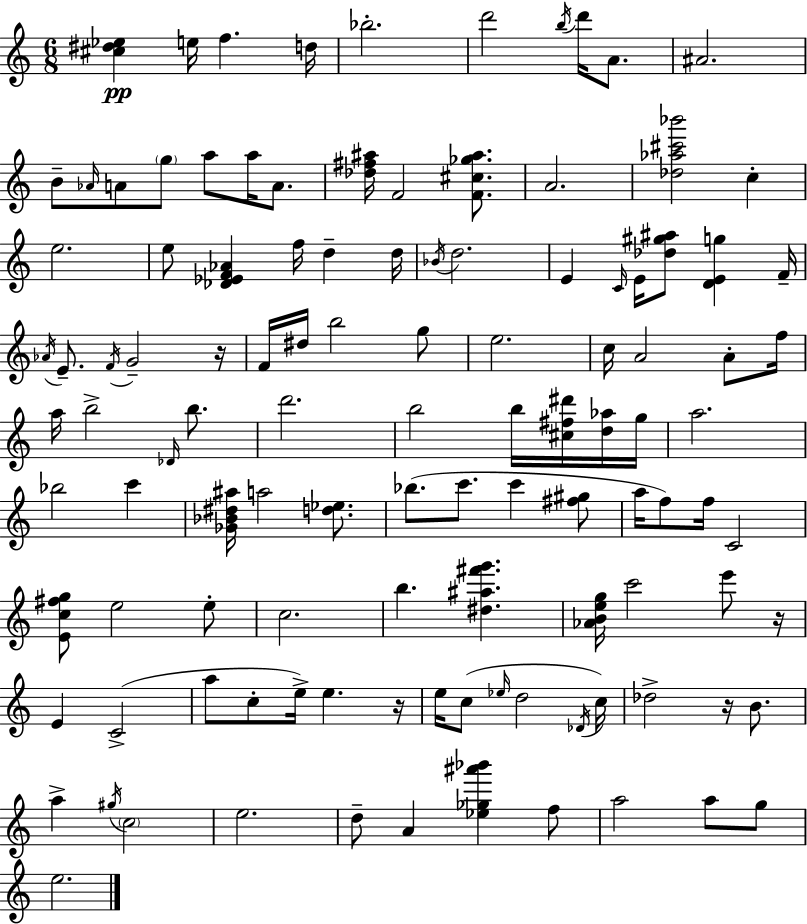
X:1
T:
M:6/8
L:1/8
K:Am
!pp![^c^d_e]2 =e/2 f3 =d/2 | ._b6 | d'4 {/b/2} d'/2 A3/2 | ^A6 |
!tenuto!B {_A/2} =A g =a =a/2 =A3/2 | [_d^f^a]/2 =F4 [=F^c_g^a]3/2 | A6 | [_d_a^c'_b']4 .=c2 |
e6 | e [_D_EF_A]2 f/2 !tenuto!=d2 =d/2 | {/_B/2} d6 | E2 {C/2} E/2 [_d^g^a] [=DE=g]2 !tenuto!F/2 |
{/_A/2} !tenuto!E3/2 {/F/2} !tenuto!G4 z/2 | F/2 ^d/2 b4 g | e6 | c/2 A4 .A f/2 |
a/2 !accent!b4 {_D/2} b3/2 | d'6 | b4 b/2 [^c^f^d']/2 [=d_a]/2 g/2 | a6 |
_b4 c'2 | [_G_B^d^a]/2 =a4 [=d_e]3/2 | (_b3/2 c'3/2 c'2 [^f^g] | a/2 f) f/2 C4 |
[Ec^fg] e4 .e | c6 | b3 [^d^a^f'g']3 | [_ABeg]/2 c'4 e' z/2 |
E2 (!accent!C4 | a .c !accent!e/2) e3 z/2 | e/2 (c {_e/2} d4 {/_D/2} c/2) | !accent!_d4 z/2 B3/2 |
!accent!a2 {/^g/2} c4 | e6 | !tenuto!d A2 [_e_g^a'_b']2 f | a4 a g |
e6 |]